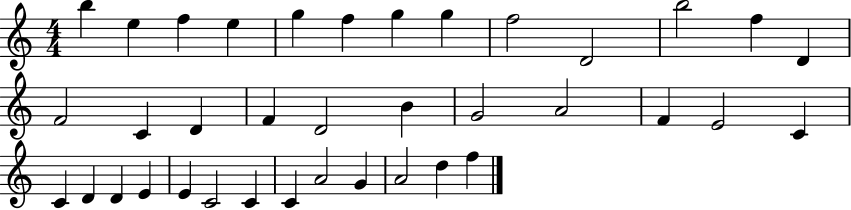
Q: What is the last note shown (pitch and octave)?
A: F5